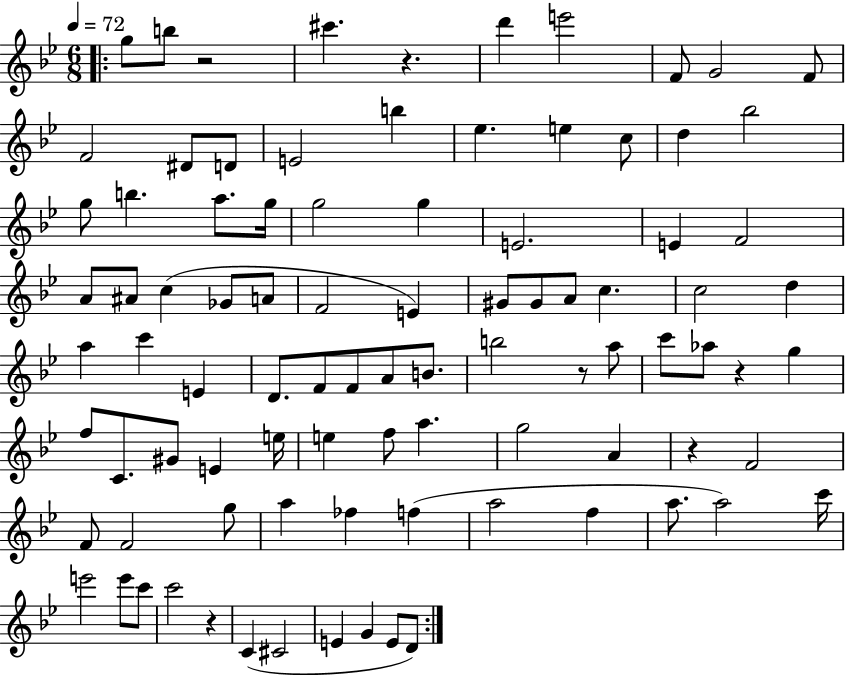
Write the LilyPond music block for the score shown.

{
  \clef treble
  \numericTimeSignature
  \time 6/8
  \key bes \major
  \tempo 4 = 72
  \repeat volta 2 { \bar ".|:" g''8 b''8 r2 | cis'''4. r4. | d'''4 e'''2 | f'8 g'2 f'8 | \break f'2 dis'8 d'8 | e'2 b''4 | ees''4. e''4 c''8 | d''4 bes''2 | \break g''8 b''4. a''8. g''16 | g''2 g''4 | e'2. | e'4 f'2 | \break a'8 ais'8 c''4( ges'8 a'8 | f'2 e'4) | gis'8 gis'8 a'8 c''4. | c''2 d''4 | \break a''4 c'''4 e'4 | d'8. f'8 f'8 a'8 b'8. | b''2 r8 a''8 | c'''8 aes''8 r4 g''4 | \break f''8 c'8. gis'8 e'4 e''16 | e''4 f''8 a''4. | g''2 a'4 | r4 f'2 | \break f'8 f'2 g''8 | a''4 fes''4 f''4( | a''2 f''4 | a''8. a''2) c'''16 | \break e'''2 e'''8 c'''8 | c'''2 r4 | c'4( cis'2 | e'4 g'4 e'8 d'8) | \break }
}